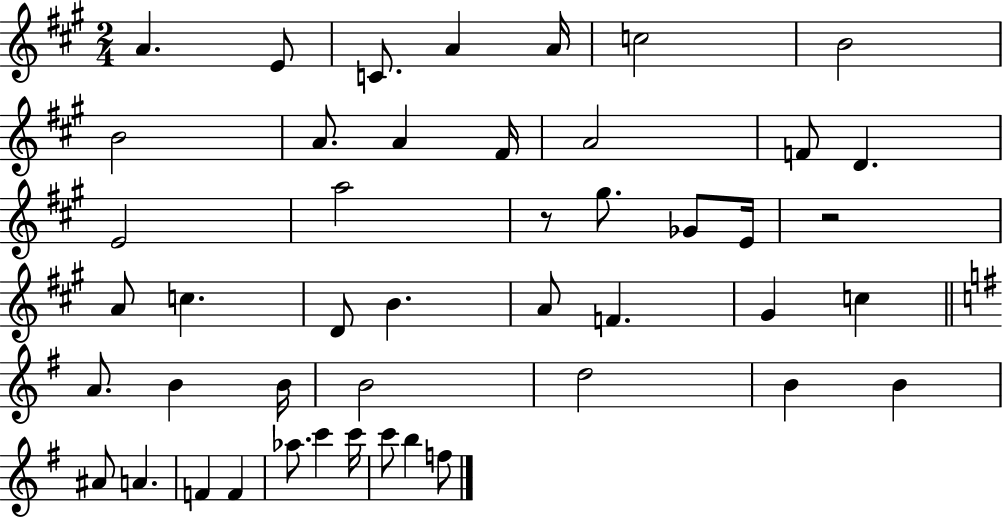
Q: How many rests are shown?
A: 2